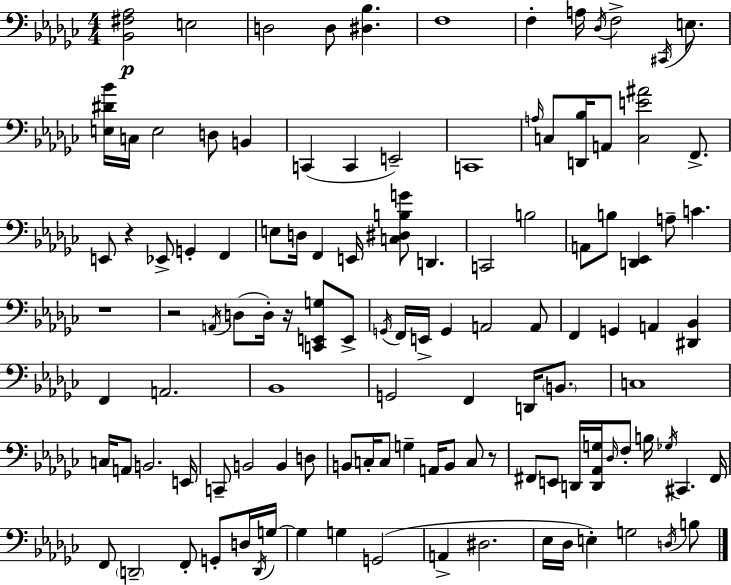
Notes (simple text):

[Bb2,F#3,Ab3]/h E3/h D3/h D3/e [D#3,Bb3]/q. F3/w F3/q A3/s {Db3/s} F3/h {C#2/s} E3/e. [E3,D#4,Bb4]/s C3/s E3/h D3/e B2/q C2/q C2/q E2/h C2/w {A3/s} C3/e [D2,Bb3]/s A2/e [C3,E4,A#4]/h F2/e. E2/e R/q Eb2/e G2/q F2/q E3/e D3/s F2/q E2/s [C3,D#3,B3,G4]/e D2/q. C2/h B3/h A2/e B3/e [D2,Eb2]/q A3/e C4/q. R/w R/h {A2/s} D3/e D3/s R/s [C2,E2,G3]/e E2/e {G2/s} F2/s E2/s G2/q A2/h A2/e F2/q G2/q A2/q [D#2,Bb2]/q F2/q A2/h. Bb2/w G2/h F2/q D2/s B2/e. C3/w C3/s A2/e B2/h. E2/s C2/e B2/h B2/q D3/e B2/e C3/s C3/e G3/q A2/s B2/e C3/e R/e F#2/e E2/e D2/s [D2,Ab2,G3]/s {Db3/s} F3/e B3/s {Gb3/s} C#2/q. F#2/s F2/e D2/h F2/e G2/e D3/s {D2/s} G3/s G3/q G3/q G2/h A2/q D#3/h. Eb3/s Db3/s E3/q G3/h {D3/s} B3/e